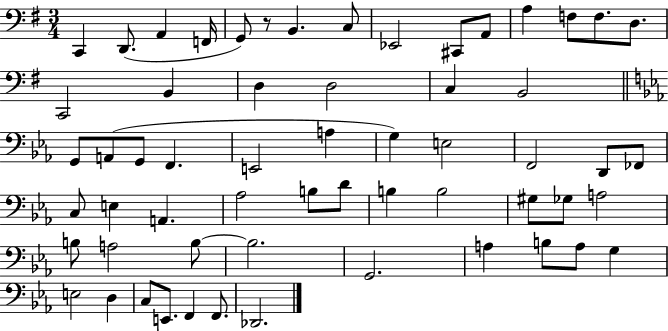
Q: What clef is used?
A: bass